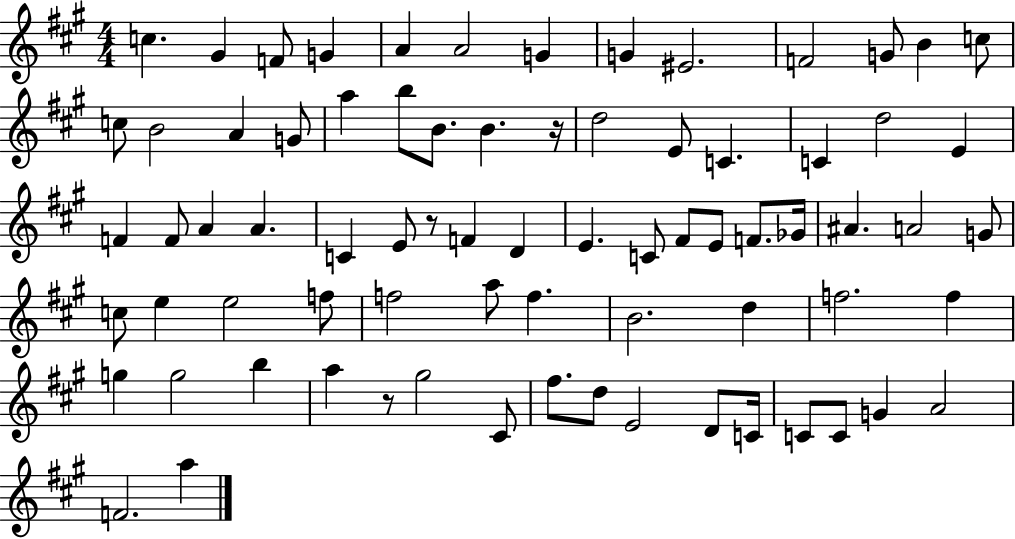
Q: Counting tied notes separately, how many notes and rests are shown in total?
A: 75